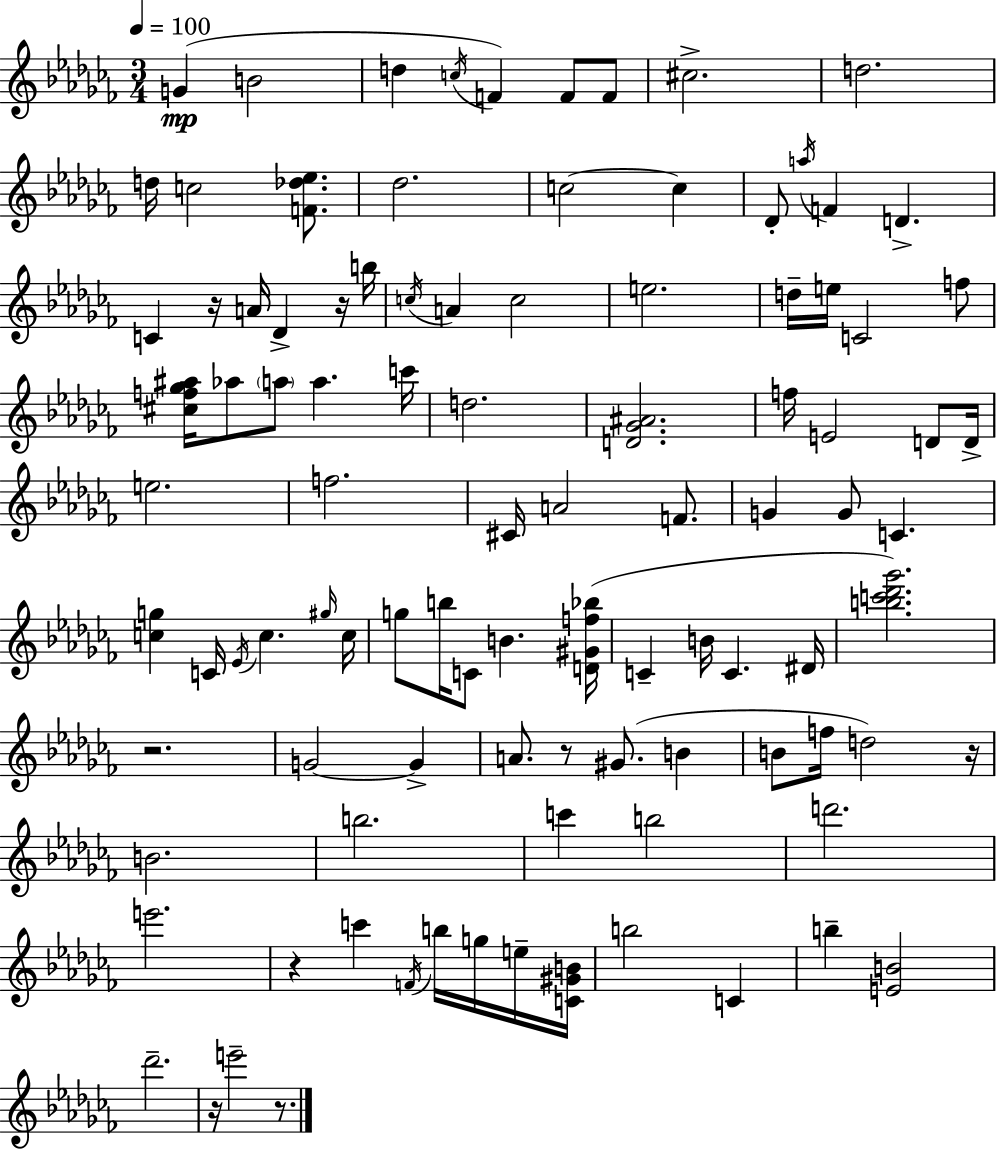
{
  \clef treble
  \numericTimeSignature
  \time 3/4
  \key aes \minor
  \tempo 4 = 100
  g'4(\mp b'2 | d''4 \acciaccatura { c''16 } f'4) f'8 f'8 | cis''2.-> | d''2. | \break d''16 c''2 <f' des'' ees''>8. | des''2. | c''2~ c''4 | des'8-. \acciaccatura { a''16 } f'4 d'4.-> | \break c'4 r16 a'16 des'4-> r16 b''16 | \acciaccatura { c''16 } a'4 c''2 | e''2. | d''16-- e''16 c'2 f''8 | \break <cis'' f'' ges'' ais''>16 aes''8 \parenthesize a''8 a''4. c'''16 | d''2. | <d' ges' ais'>2. | f''16 e'2 d'8 d'16-> | \break e''2. | f''2. | cis'16 a'2 f'8. | g'4 g'8 c'4. | \break <c'' g''>4 c'16 \acciaccatura { ees'16 } c''4. \grace { gis''16 } c''16 | g''8 b''16 c'8 b'4. <d' gis' f'' bes''>16( | c'4-- b'16 c'4. dis'16 | <b'' c''' des''' ges'''>2.) | \break r2. | g'2~ g'4-> | a'8. r8 gis'8.( b'4 | b'8 f''16 d''2) r16 | \break b'2. | b''2. | c'''4 b''2 | d'''2. | \break e'''2. | r4 c'''4 \acciaccatura { f'16 } b''16 g''16 e''16-- <c' gis' b'>16 | b''2 c'4 | b''4-- <e' b'>2 | \break des'''2.-- | r16 e'''2-- r8. | \bar "|."
}